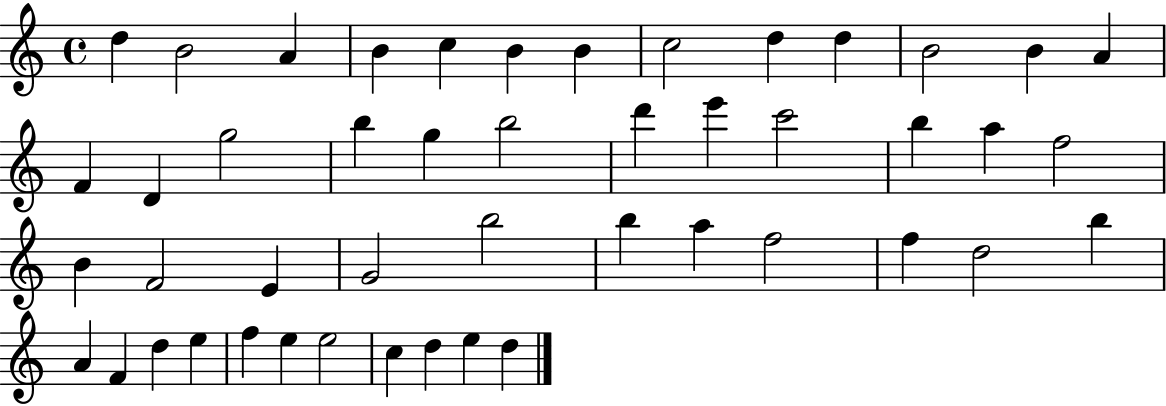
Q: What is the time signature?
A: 4/4